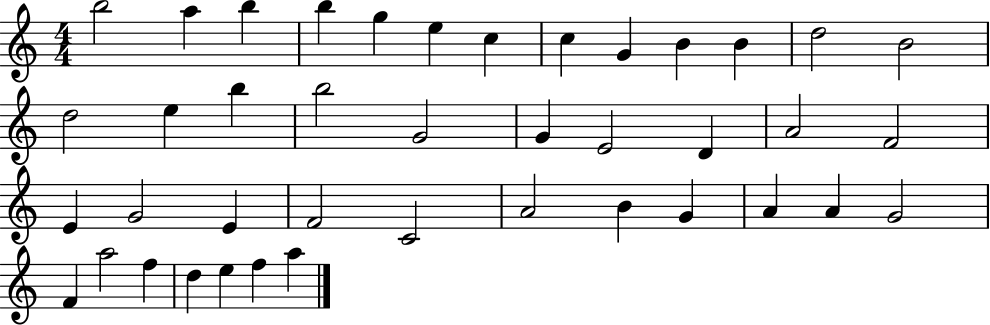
B5/h A5/q B5/q B5/q G5/q E5/q C5/q C5/q G4/q B4/q B4/q D5/h B4/h D5/h E5/q B5/q B5/h G4/h G4/q E4/h D4/q A4/h F4/h E4/q G4/h E4/q F4/h C4/h A4/h B4/q G4/q A4/q A4/q G4/h F4/q A5/h F5/q D5/q E5/q F5/q A5/q